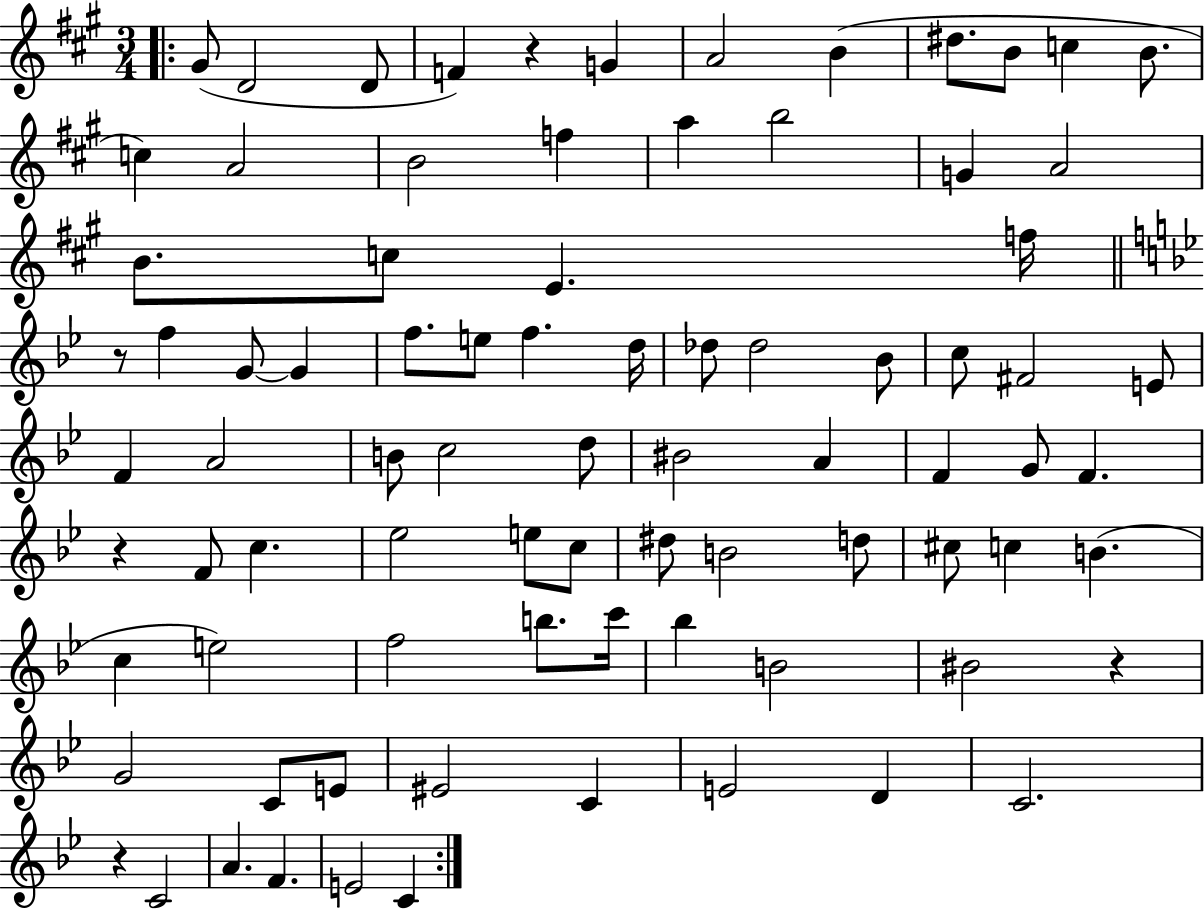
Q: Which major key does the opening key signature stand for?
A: A major